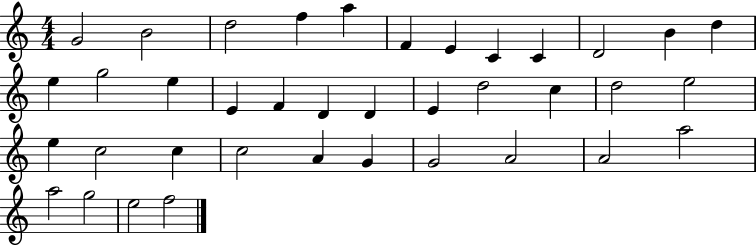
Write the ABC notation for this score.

X:1
T:
M:4/4
L:1/8
K:C
G4 B4 | d4 f2 a2 | F2 E2 C2 C2 | D4 B2 d2 |
e2 g4 e2 | E2 F2 D2 D2 | E2 d4 c2 | d4 e4 |
e2 c4 c2 | c4 A2 G2 | G4 A4 | A4 a4 |
a4 g4 | e4 f4 |]